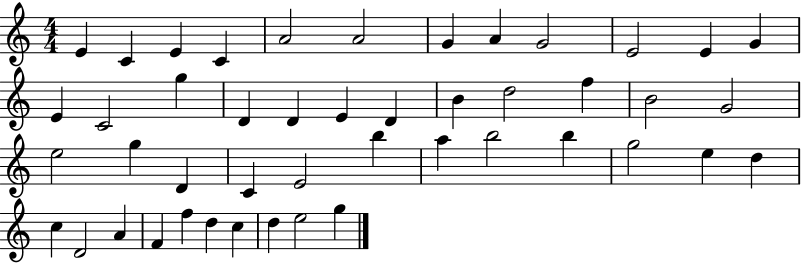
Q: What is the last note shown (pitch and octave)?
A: G5